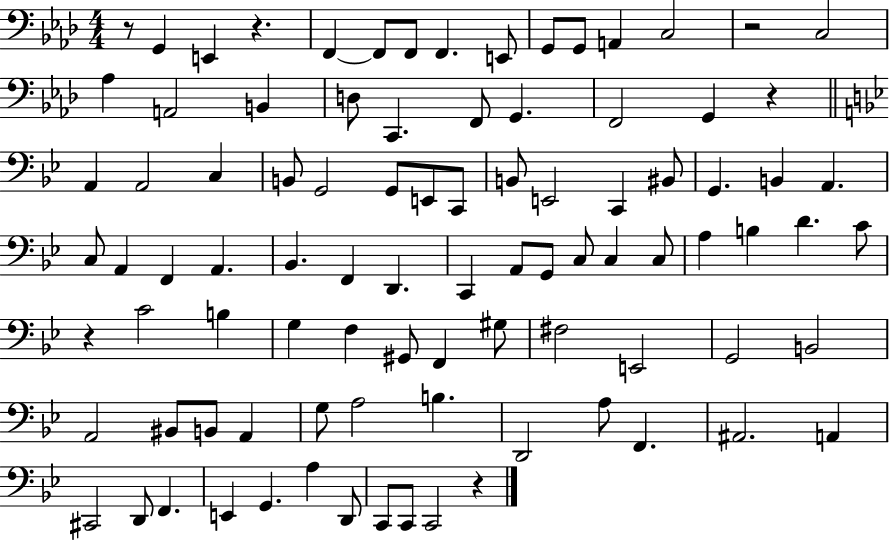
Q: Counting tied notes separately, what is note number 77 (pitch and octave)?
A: C#2